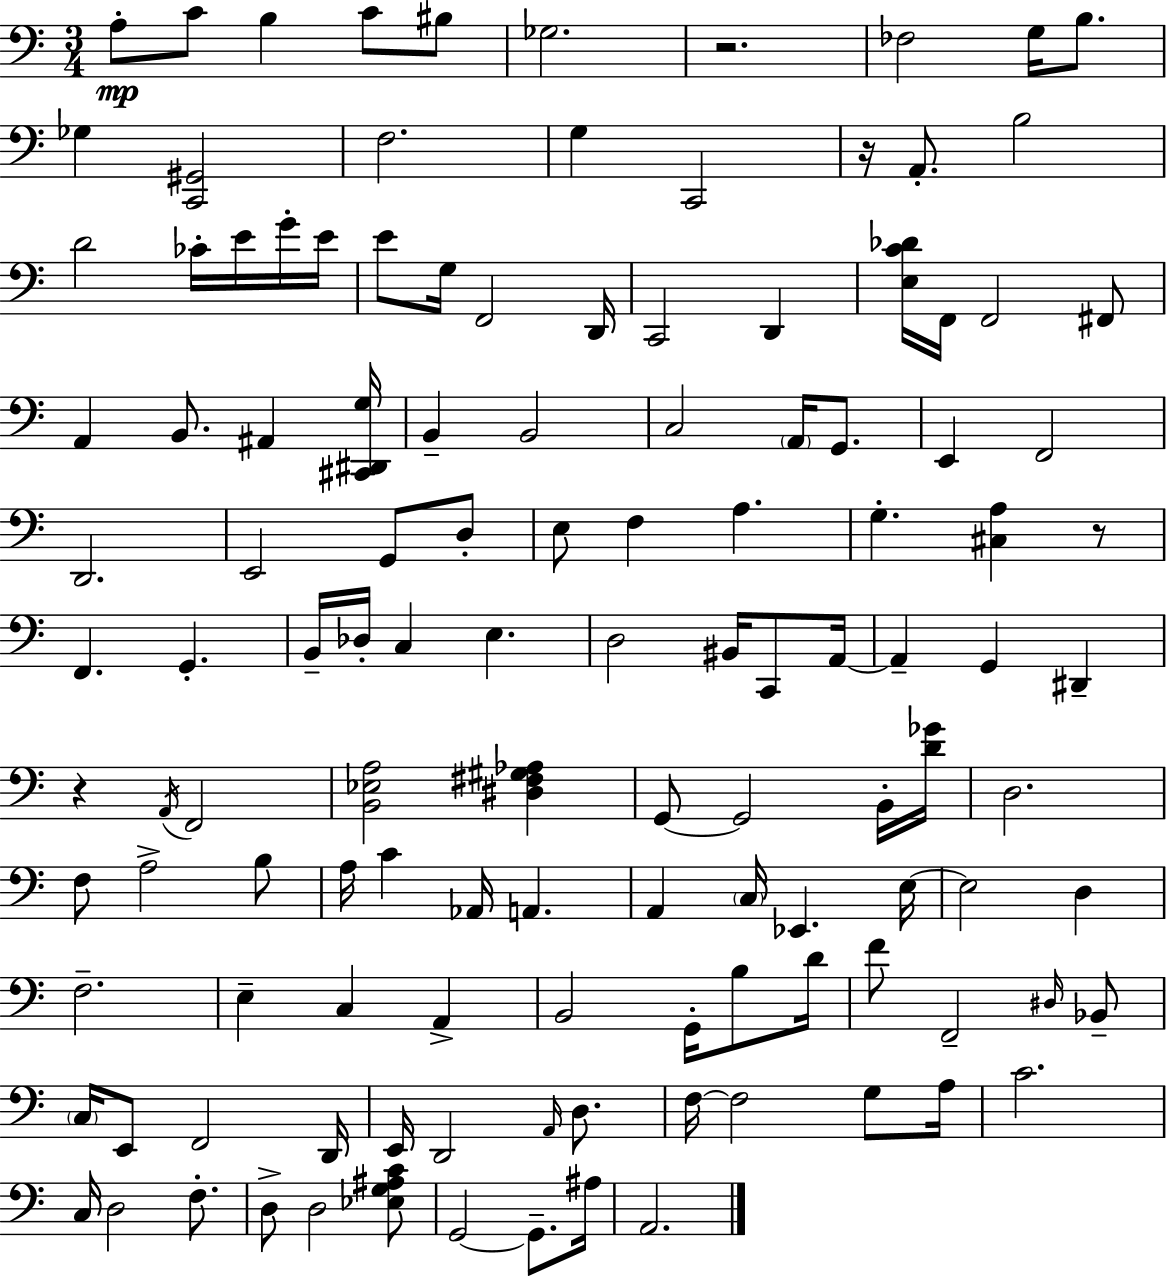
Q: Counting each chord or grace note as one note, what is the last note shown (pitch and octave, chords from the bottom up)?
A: A2